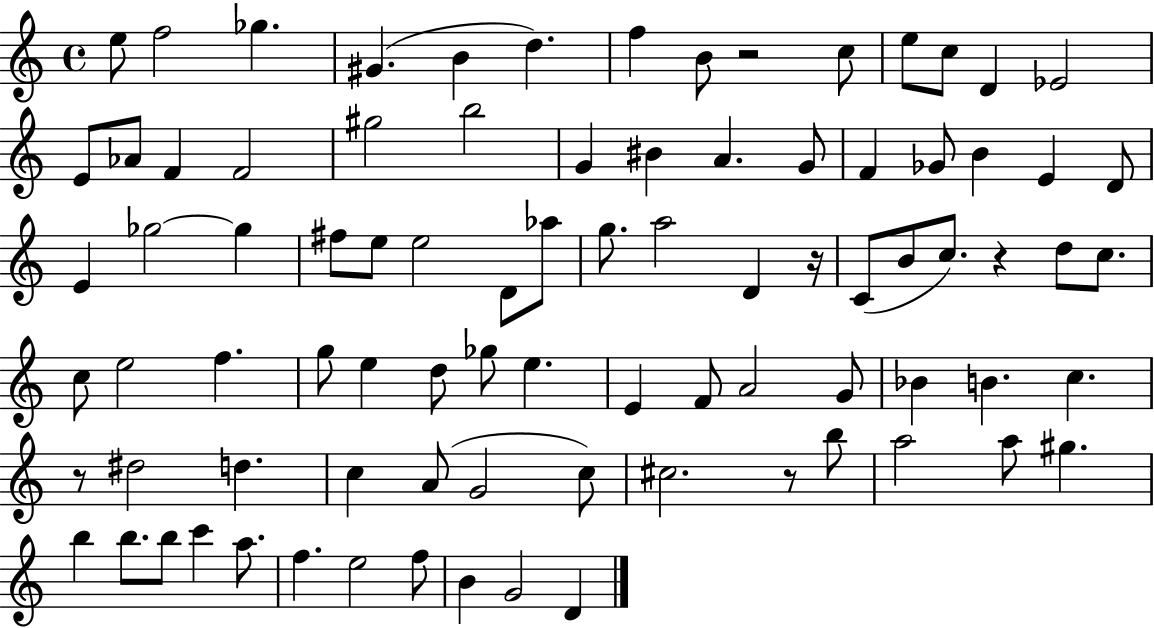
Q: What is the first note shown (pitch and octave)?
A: E5